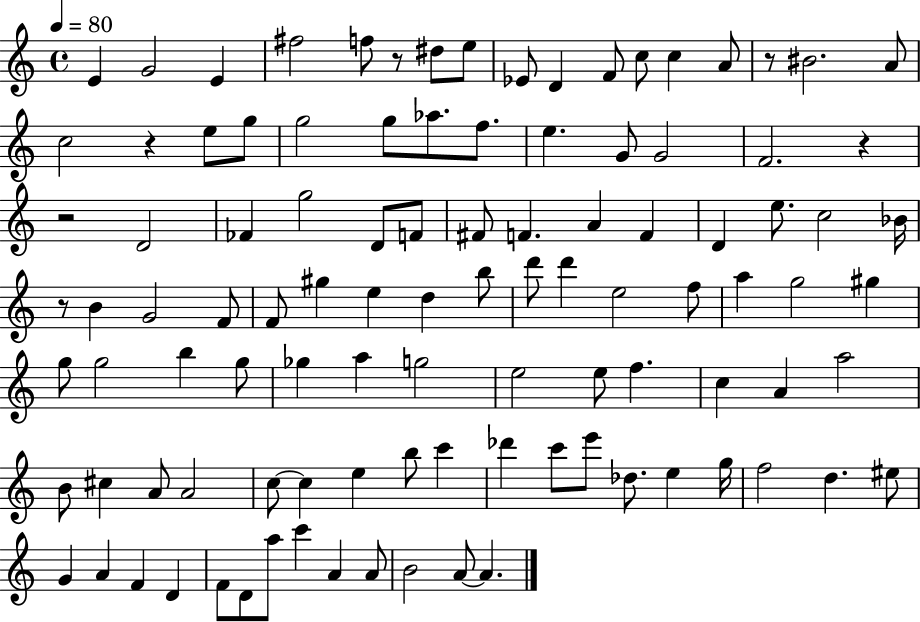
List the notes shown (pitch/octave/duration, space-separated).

E4/q G4/h E4/q F#5/h F5/e R/e D#5/e E5/e Eb4/e D4/q F4/e C5/e C5/q A4/e R/e B#4/h. A4/e C5/h R/q E5/e G5/e G5/h G5/e Ab5/e. F5/e. E5/q. G4/e G4/h F4/h. R/q R/h D4/h Fb4/q G5/h D4/e F4/e F#4/e F4/q. A4/q F4/q D4/q E5/e. C5/h Bb4/s R/e B4/q G4/h F4/e F4/e G#5/q E5/q D5/q B5/e D6/e D6/q E5/h F5/e A5/q G5/h G#5/q G5/e G5/h B5/q G5/e Gb5/q A5/q G5/h E5/h E5/e F5/q. C5/q A4/q A5/h B4/e C#5/q A4/e A4/h C5/e C5/q E5/q B5/e C6/q Db6/q C6/e E6/e Db5/e. E5/q G5/s F5/h D5/q. E#5/e G4/q A4/q F4/q D4/q F4/e D4/e A5/e C6/q A4/q A4/e B4/h A4/e A4/q.